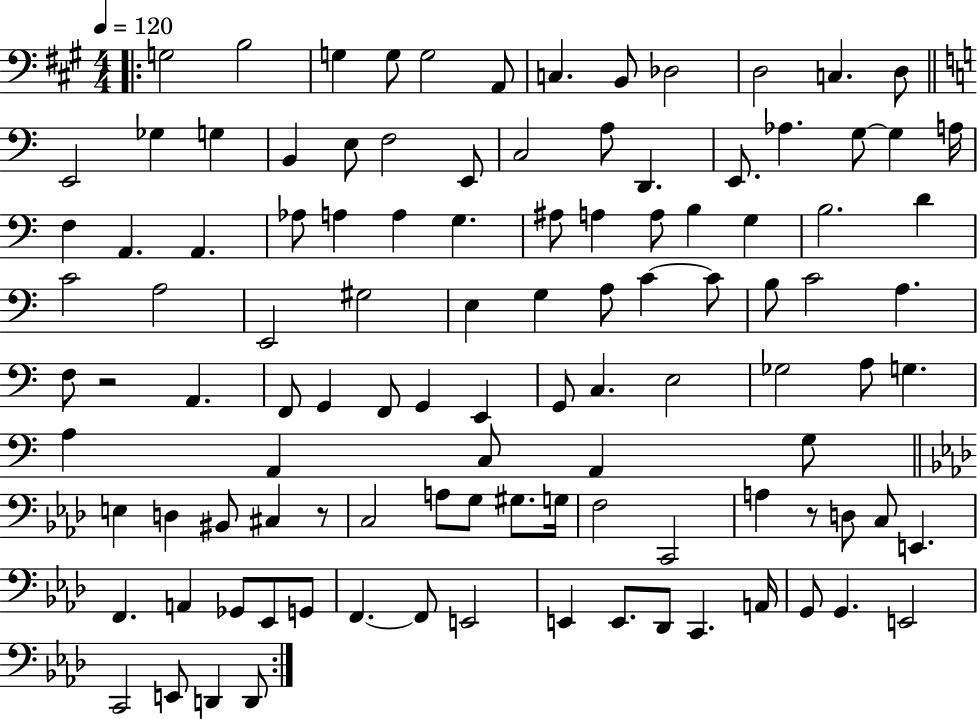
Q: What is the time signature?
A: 4/4